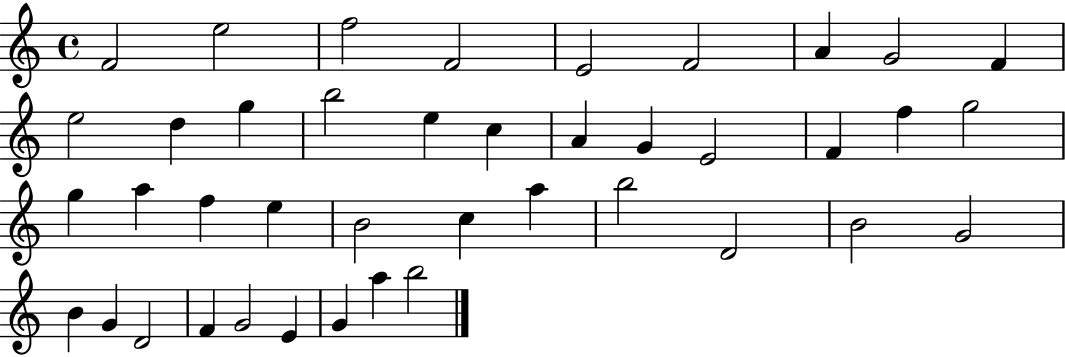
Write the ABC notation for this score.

X:1
T:
M:C
L:1/8
K:C
F4 e4 | f4 F4 | E4 F4 | A2 G4 F2 |
e4 d2 g2 | b4 e2 c2 | A2 G2 E4 | F2 f2 g4 |
g2 a2 f2 e2 | B4 c2 a2 | b4 D4 | B4 G4 |
B2 G2 D4 | F2 G4 E2 | G2 a2 b4 |]